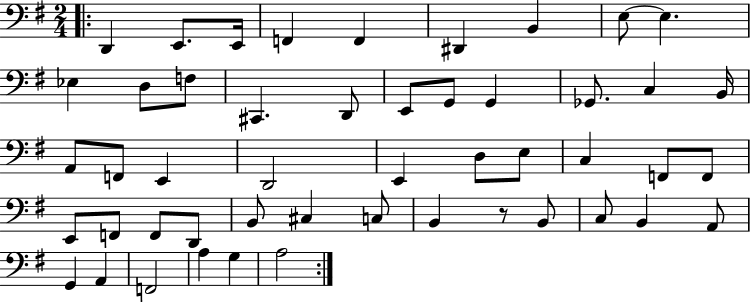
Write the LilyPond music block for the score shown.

{
  \clef bass
  \numericTimeSignature
  \time 2/4
  \key g \major
  \repeat volta 2 { \bar ".|:" d,4 e,8. e,16 | f,4 f,4 | dis,4 b,4 | e8~ e4. | \break ees4 d8 f8 | cis,4. d,8 | e,8 g,8 g,4 | ges,8. c4 b,16 | \break a,8 f,8 e,4 | d,2 | e,4 d8 e8 | c4 f,8 f,8 | \break e,8 f,8 f,8 d,8 | b,8 cis4 c8 | b,4 r8 b,8 | c8 b,4 a,8 | \break g,4 a,4 | f,2 | a4 g4 | a2 | \break }
}